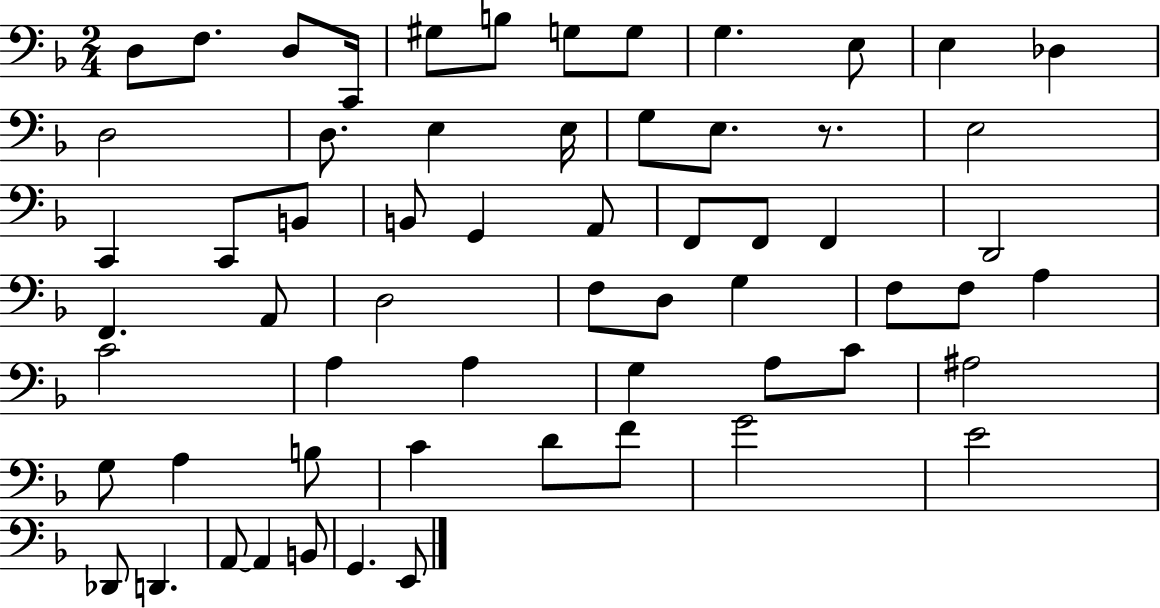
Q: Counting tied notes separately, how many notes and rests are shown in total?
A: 61